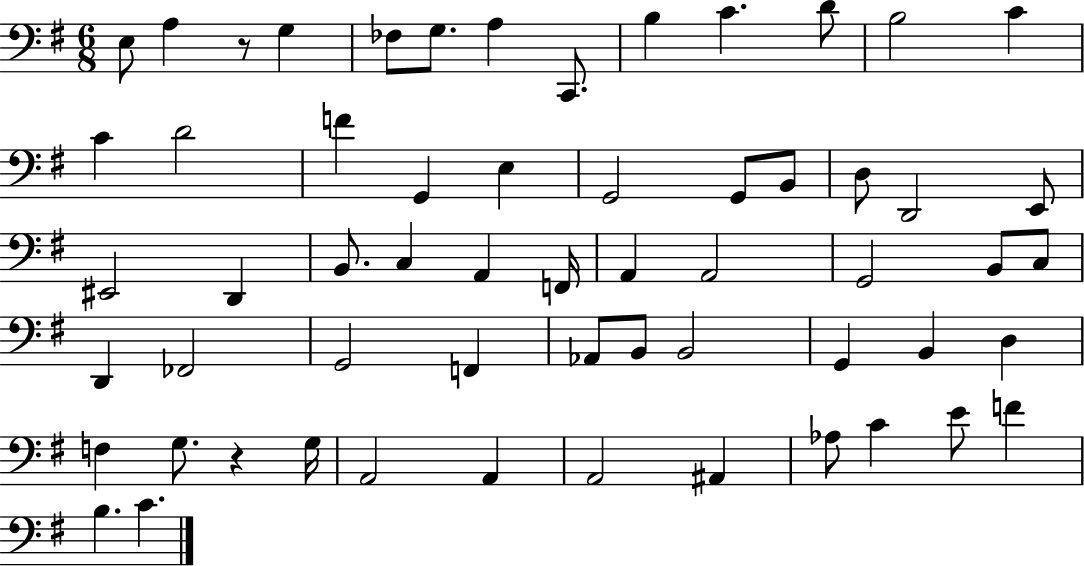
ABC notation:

X:1
T:
M:6/8
L:1/8
K:G clef=bass
E, A,2 z G,2 | _F, G,3/2 A,2 C,,3/2 | B,2 C3 D | B,4 C2 |
C2 D4 | =F2 G,,2 E,2 | G,,4 G,, B,, | D, D,,4 E,, |
^E,,4 D,,2 | B,,3/2 C,2 A,,2 =F,,/2 | A,,2 A,,4 | G,,4 B,, C, |
D,,2 _F,,4 | G,,4 =F,,2 | _A,, B,, B,,4 | G,,2 B,,2 D,2 |
=F,2 G,3/2 z2 G,/2 | A,,4 A,,2 | A,,4 ^A,,2 | _A, C2 E =F2 |
B,3 C3 |]